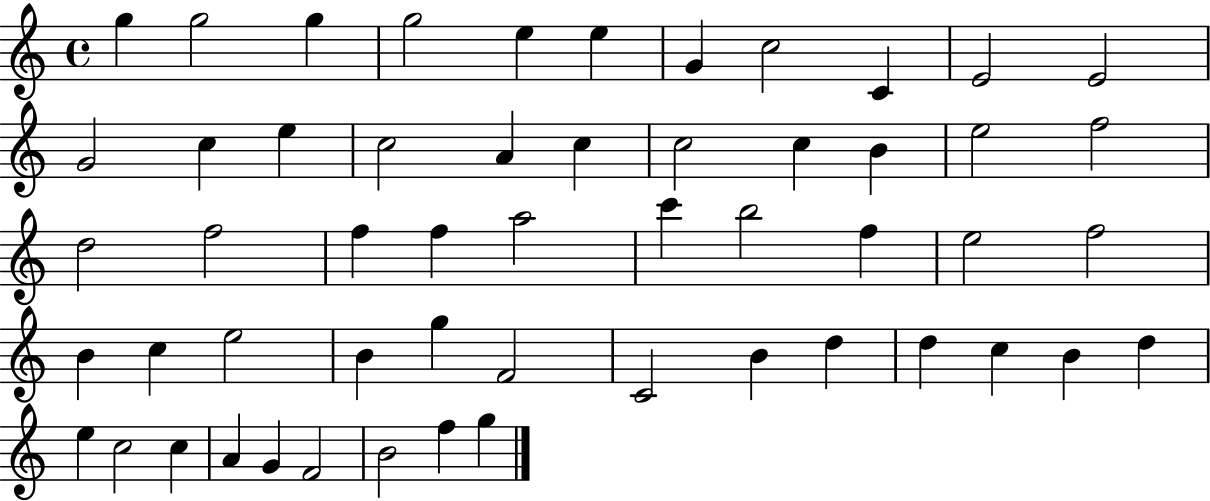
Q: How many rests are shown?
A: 0